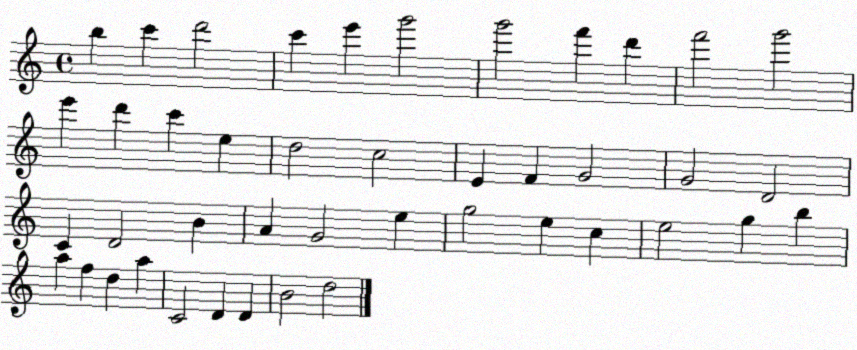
X:1
T:
M:C
L:1/8
K:C
b2 c'2 d'4 | c'2 e'2 g'4 | g'4 f'2 d'2 | f'4 g'4 |
e'2 d'2 c'2 e2 | d4 c4 | E2 F2 G4 | G4 D4 |
C2 D4 B2 | A2 G4 e2 | g4 e2 c2 | e4 g2 b2 |
a2 f2 d2 a2 | C4 D2 D2 | B4 d4 |]